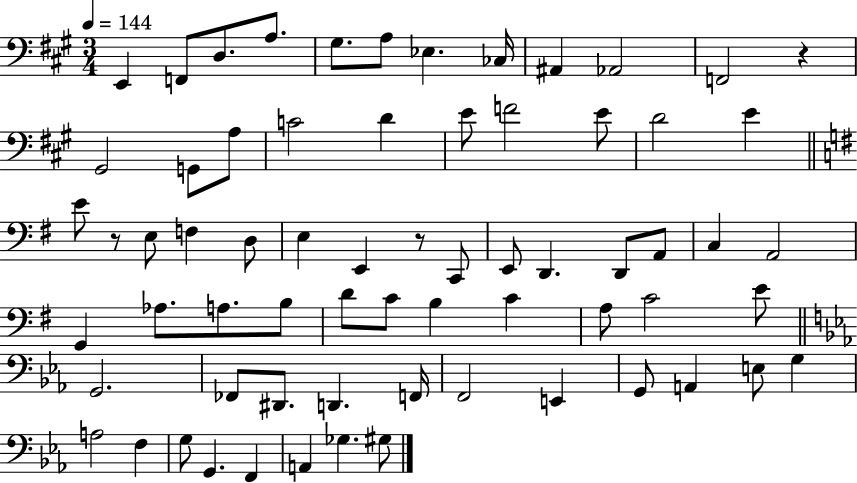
X:1
T:
M:3/4
L:1/8
Q:1/4=144
K:A clef=bass
E,,2 =F,, D,3/2 A,3/2 | G,3/2 A, _E,3 _C,/2 | ^A,,2 _A,,4 | =F,,4 z2 |
G,,4 =G,, A, | =C4 D2 | E =F4 E | D4 E2 ||
K:Em clef=bass
E z E, =F,2 D, | E,2 E,,2 z C,, | E,, D,,3 D,, A,, | C,2 A,,4 |
G,,2 _A,3/2 =A,3/2 B, | D C B,2 C2 | A, C4 E ||
K:Eb clef=bass
G,,6 | _F,, ^D,,3/2 =D,,3 =F,,/2 | F,,4 =E,,2 | G,, =A,,2 =E, G,2 |
=A,4 F,2 | G, G,,3 F,,2 | =A,,2 _G,3 ^G, |]